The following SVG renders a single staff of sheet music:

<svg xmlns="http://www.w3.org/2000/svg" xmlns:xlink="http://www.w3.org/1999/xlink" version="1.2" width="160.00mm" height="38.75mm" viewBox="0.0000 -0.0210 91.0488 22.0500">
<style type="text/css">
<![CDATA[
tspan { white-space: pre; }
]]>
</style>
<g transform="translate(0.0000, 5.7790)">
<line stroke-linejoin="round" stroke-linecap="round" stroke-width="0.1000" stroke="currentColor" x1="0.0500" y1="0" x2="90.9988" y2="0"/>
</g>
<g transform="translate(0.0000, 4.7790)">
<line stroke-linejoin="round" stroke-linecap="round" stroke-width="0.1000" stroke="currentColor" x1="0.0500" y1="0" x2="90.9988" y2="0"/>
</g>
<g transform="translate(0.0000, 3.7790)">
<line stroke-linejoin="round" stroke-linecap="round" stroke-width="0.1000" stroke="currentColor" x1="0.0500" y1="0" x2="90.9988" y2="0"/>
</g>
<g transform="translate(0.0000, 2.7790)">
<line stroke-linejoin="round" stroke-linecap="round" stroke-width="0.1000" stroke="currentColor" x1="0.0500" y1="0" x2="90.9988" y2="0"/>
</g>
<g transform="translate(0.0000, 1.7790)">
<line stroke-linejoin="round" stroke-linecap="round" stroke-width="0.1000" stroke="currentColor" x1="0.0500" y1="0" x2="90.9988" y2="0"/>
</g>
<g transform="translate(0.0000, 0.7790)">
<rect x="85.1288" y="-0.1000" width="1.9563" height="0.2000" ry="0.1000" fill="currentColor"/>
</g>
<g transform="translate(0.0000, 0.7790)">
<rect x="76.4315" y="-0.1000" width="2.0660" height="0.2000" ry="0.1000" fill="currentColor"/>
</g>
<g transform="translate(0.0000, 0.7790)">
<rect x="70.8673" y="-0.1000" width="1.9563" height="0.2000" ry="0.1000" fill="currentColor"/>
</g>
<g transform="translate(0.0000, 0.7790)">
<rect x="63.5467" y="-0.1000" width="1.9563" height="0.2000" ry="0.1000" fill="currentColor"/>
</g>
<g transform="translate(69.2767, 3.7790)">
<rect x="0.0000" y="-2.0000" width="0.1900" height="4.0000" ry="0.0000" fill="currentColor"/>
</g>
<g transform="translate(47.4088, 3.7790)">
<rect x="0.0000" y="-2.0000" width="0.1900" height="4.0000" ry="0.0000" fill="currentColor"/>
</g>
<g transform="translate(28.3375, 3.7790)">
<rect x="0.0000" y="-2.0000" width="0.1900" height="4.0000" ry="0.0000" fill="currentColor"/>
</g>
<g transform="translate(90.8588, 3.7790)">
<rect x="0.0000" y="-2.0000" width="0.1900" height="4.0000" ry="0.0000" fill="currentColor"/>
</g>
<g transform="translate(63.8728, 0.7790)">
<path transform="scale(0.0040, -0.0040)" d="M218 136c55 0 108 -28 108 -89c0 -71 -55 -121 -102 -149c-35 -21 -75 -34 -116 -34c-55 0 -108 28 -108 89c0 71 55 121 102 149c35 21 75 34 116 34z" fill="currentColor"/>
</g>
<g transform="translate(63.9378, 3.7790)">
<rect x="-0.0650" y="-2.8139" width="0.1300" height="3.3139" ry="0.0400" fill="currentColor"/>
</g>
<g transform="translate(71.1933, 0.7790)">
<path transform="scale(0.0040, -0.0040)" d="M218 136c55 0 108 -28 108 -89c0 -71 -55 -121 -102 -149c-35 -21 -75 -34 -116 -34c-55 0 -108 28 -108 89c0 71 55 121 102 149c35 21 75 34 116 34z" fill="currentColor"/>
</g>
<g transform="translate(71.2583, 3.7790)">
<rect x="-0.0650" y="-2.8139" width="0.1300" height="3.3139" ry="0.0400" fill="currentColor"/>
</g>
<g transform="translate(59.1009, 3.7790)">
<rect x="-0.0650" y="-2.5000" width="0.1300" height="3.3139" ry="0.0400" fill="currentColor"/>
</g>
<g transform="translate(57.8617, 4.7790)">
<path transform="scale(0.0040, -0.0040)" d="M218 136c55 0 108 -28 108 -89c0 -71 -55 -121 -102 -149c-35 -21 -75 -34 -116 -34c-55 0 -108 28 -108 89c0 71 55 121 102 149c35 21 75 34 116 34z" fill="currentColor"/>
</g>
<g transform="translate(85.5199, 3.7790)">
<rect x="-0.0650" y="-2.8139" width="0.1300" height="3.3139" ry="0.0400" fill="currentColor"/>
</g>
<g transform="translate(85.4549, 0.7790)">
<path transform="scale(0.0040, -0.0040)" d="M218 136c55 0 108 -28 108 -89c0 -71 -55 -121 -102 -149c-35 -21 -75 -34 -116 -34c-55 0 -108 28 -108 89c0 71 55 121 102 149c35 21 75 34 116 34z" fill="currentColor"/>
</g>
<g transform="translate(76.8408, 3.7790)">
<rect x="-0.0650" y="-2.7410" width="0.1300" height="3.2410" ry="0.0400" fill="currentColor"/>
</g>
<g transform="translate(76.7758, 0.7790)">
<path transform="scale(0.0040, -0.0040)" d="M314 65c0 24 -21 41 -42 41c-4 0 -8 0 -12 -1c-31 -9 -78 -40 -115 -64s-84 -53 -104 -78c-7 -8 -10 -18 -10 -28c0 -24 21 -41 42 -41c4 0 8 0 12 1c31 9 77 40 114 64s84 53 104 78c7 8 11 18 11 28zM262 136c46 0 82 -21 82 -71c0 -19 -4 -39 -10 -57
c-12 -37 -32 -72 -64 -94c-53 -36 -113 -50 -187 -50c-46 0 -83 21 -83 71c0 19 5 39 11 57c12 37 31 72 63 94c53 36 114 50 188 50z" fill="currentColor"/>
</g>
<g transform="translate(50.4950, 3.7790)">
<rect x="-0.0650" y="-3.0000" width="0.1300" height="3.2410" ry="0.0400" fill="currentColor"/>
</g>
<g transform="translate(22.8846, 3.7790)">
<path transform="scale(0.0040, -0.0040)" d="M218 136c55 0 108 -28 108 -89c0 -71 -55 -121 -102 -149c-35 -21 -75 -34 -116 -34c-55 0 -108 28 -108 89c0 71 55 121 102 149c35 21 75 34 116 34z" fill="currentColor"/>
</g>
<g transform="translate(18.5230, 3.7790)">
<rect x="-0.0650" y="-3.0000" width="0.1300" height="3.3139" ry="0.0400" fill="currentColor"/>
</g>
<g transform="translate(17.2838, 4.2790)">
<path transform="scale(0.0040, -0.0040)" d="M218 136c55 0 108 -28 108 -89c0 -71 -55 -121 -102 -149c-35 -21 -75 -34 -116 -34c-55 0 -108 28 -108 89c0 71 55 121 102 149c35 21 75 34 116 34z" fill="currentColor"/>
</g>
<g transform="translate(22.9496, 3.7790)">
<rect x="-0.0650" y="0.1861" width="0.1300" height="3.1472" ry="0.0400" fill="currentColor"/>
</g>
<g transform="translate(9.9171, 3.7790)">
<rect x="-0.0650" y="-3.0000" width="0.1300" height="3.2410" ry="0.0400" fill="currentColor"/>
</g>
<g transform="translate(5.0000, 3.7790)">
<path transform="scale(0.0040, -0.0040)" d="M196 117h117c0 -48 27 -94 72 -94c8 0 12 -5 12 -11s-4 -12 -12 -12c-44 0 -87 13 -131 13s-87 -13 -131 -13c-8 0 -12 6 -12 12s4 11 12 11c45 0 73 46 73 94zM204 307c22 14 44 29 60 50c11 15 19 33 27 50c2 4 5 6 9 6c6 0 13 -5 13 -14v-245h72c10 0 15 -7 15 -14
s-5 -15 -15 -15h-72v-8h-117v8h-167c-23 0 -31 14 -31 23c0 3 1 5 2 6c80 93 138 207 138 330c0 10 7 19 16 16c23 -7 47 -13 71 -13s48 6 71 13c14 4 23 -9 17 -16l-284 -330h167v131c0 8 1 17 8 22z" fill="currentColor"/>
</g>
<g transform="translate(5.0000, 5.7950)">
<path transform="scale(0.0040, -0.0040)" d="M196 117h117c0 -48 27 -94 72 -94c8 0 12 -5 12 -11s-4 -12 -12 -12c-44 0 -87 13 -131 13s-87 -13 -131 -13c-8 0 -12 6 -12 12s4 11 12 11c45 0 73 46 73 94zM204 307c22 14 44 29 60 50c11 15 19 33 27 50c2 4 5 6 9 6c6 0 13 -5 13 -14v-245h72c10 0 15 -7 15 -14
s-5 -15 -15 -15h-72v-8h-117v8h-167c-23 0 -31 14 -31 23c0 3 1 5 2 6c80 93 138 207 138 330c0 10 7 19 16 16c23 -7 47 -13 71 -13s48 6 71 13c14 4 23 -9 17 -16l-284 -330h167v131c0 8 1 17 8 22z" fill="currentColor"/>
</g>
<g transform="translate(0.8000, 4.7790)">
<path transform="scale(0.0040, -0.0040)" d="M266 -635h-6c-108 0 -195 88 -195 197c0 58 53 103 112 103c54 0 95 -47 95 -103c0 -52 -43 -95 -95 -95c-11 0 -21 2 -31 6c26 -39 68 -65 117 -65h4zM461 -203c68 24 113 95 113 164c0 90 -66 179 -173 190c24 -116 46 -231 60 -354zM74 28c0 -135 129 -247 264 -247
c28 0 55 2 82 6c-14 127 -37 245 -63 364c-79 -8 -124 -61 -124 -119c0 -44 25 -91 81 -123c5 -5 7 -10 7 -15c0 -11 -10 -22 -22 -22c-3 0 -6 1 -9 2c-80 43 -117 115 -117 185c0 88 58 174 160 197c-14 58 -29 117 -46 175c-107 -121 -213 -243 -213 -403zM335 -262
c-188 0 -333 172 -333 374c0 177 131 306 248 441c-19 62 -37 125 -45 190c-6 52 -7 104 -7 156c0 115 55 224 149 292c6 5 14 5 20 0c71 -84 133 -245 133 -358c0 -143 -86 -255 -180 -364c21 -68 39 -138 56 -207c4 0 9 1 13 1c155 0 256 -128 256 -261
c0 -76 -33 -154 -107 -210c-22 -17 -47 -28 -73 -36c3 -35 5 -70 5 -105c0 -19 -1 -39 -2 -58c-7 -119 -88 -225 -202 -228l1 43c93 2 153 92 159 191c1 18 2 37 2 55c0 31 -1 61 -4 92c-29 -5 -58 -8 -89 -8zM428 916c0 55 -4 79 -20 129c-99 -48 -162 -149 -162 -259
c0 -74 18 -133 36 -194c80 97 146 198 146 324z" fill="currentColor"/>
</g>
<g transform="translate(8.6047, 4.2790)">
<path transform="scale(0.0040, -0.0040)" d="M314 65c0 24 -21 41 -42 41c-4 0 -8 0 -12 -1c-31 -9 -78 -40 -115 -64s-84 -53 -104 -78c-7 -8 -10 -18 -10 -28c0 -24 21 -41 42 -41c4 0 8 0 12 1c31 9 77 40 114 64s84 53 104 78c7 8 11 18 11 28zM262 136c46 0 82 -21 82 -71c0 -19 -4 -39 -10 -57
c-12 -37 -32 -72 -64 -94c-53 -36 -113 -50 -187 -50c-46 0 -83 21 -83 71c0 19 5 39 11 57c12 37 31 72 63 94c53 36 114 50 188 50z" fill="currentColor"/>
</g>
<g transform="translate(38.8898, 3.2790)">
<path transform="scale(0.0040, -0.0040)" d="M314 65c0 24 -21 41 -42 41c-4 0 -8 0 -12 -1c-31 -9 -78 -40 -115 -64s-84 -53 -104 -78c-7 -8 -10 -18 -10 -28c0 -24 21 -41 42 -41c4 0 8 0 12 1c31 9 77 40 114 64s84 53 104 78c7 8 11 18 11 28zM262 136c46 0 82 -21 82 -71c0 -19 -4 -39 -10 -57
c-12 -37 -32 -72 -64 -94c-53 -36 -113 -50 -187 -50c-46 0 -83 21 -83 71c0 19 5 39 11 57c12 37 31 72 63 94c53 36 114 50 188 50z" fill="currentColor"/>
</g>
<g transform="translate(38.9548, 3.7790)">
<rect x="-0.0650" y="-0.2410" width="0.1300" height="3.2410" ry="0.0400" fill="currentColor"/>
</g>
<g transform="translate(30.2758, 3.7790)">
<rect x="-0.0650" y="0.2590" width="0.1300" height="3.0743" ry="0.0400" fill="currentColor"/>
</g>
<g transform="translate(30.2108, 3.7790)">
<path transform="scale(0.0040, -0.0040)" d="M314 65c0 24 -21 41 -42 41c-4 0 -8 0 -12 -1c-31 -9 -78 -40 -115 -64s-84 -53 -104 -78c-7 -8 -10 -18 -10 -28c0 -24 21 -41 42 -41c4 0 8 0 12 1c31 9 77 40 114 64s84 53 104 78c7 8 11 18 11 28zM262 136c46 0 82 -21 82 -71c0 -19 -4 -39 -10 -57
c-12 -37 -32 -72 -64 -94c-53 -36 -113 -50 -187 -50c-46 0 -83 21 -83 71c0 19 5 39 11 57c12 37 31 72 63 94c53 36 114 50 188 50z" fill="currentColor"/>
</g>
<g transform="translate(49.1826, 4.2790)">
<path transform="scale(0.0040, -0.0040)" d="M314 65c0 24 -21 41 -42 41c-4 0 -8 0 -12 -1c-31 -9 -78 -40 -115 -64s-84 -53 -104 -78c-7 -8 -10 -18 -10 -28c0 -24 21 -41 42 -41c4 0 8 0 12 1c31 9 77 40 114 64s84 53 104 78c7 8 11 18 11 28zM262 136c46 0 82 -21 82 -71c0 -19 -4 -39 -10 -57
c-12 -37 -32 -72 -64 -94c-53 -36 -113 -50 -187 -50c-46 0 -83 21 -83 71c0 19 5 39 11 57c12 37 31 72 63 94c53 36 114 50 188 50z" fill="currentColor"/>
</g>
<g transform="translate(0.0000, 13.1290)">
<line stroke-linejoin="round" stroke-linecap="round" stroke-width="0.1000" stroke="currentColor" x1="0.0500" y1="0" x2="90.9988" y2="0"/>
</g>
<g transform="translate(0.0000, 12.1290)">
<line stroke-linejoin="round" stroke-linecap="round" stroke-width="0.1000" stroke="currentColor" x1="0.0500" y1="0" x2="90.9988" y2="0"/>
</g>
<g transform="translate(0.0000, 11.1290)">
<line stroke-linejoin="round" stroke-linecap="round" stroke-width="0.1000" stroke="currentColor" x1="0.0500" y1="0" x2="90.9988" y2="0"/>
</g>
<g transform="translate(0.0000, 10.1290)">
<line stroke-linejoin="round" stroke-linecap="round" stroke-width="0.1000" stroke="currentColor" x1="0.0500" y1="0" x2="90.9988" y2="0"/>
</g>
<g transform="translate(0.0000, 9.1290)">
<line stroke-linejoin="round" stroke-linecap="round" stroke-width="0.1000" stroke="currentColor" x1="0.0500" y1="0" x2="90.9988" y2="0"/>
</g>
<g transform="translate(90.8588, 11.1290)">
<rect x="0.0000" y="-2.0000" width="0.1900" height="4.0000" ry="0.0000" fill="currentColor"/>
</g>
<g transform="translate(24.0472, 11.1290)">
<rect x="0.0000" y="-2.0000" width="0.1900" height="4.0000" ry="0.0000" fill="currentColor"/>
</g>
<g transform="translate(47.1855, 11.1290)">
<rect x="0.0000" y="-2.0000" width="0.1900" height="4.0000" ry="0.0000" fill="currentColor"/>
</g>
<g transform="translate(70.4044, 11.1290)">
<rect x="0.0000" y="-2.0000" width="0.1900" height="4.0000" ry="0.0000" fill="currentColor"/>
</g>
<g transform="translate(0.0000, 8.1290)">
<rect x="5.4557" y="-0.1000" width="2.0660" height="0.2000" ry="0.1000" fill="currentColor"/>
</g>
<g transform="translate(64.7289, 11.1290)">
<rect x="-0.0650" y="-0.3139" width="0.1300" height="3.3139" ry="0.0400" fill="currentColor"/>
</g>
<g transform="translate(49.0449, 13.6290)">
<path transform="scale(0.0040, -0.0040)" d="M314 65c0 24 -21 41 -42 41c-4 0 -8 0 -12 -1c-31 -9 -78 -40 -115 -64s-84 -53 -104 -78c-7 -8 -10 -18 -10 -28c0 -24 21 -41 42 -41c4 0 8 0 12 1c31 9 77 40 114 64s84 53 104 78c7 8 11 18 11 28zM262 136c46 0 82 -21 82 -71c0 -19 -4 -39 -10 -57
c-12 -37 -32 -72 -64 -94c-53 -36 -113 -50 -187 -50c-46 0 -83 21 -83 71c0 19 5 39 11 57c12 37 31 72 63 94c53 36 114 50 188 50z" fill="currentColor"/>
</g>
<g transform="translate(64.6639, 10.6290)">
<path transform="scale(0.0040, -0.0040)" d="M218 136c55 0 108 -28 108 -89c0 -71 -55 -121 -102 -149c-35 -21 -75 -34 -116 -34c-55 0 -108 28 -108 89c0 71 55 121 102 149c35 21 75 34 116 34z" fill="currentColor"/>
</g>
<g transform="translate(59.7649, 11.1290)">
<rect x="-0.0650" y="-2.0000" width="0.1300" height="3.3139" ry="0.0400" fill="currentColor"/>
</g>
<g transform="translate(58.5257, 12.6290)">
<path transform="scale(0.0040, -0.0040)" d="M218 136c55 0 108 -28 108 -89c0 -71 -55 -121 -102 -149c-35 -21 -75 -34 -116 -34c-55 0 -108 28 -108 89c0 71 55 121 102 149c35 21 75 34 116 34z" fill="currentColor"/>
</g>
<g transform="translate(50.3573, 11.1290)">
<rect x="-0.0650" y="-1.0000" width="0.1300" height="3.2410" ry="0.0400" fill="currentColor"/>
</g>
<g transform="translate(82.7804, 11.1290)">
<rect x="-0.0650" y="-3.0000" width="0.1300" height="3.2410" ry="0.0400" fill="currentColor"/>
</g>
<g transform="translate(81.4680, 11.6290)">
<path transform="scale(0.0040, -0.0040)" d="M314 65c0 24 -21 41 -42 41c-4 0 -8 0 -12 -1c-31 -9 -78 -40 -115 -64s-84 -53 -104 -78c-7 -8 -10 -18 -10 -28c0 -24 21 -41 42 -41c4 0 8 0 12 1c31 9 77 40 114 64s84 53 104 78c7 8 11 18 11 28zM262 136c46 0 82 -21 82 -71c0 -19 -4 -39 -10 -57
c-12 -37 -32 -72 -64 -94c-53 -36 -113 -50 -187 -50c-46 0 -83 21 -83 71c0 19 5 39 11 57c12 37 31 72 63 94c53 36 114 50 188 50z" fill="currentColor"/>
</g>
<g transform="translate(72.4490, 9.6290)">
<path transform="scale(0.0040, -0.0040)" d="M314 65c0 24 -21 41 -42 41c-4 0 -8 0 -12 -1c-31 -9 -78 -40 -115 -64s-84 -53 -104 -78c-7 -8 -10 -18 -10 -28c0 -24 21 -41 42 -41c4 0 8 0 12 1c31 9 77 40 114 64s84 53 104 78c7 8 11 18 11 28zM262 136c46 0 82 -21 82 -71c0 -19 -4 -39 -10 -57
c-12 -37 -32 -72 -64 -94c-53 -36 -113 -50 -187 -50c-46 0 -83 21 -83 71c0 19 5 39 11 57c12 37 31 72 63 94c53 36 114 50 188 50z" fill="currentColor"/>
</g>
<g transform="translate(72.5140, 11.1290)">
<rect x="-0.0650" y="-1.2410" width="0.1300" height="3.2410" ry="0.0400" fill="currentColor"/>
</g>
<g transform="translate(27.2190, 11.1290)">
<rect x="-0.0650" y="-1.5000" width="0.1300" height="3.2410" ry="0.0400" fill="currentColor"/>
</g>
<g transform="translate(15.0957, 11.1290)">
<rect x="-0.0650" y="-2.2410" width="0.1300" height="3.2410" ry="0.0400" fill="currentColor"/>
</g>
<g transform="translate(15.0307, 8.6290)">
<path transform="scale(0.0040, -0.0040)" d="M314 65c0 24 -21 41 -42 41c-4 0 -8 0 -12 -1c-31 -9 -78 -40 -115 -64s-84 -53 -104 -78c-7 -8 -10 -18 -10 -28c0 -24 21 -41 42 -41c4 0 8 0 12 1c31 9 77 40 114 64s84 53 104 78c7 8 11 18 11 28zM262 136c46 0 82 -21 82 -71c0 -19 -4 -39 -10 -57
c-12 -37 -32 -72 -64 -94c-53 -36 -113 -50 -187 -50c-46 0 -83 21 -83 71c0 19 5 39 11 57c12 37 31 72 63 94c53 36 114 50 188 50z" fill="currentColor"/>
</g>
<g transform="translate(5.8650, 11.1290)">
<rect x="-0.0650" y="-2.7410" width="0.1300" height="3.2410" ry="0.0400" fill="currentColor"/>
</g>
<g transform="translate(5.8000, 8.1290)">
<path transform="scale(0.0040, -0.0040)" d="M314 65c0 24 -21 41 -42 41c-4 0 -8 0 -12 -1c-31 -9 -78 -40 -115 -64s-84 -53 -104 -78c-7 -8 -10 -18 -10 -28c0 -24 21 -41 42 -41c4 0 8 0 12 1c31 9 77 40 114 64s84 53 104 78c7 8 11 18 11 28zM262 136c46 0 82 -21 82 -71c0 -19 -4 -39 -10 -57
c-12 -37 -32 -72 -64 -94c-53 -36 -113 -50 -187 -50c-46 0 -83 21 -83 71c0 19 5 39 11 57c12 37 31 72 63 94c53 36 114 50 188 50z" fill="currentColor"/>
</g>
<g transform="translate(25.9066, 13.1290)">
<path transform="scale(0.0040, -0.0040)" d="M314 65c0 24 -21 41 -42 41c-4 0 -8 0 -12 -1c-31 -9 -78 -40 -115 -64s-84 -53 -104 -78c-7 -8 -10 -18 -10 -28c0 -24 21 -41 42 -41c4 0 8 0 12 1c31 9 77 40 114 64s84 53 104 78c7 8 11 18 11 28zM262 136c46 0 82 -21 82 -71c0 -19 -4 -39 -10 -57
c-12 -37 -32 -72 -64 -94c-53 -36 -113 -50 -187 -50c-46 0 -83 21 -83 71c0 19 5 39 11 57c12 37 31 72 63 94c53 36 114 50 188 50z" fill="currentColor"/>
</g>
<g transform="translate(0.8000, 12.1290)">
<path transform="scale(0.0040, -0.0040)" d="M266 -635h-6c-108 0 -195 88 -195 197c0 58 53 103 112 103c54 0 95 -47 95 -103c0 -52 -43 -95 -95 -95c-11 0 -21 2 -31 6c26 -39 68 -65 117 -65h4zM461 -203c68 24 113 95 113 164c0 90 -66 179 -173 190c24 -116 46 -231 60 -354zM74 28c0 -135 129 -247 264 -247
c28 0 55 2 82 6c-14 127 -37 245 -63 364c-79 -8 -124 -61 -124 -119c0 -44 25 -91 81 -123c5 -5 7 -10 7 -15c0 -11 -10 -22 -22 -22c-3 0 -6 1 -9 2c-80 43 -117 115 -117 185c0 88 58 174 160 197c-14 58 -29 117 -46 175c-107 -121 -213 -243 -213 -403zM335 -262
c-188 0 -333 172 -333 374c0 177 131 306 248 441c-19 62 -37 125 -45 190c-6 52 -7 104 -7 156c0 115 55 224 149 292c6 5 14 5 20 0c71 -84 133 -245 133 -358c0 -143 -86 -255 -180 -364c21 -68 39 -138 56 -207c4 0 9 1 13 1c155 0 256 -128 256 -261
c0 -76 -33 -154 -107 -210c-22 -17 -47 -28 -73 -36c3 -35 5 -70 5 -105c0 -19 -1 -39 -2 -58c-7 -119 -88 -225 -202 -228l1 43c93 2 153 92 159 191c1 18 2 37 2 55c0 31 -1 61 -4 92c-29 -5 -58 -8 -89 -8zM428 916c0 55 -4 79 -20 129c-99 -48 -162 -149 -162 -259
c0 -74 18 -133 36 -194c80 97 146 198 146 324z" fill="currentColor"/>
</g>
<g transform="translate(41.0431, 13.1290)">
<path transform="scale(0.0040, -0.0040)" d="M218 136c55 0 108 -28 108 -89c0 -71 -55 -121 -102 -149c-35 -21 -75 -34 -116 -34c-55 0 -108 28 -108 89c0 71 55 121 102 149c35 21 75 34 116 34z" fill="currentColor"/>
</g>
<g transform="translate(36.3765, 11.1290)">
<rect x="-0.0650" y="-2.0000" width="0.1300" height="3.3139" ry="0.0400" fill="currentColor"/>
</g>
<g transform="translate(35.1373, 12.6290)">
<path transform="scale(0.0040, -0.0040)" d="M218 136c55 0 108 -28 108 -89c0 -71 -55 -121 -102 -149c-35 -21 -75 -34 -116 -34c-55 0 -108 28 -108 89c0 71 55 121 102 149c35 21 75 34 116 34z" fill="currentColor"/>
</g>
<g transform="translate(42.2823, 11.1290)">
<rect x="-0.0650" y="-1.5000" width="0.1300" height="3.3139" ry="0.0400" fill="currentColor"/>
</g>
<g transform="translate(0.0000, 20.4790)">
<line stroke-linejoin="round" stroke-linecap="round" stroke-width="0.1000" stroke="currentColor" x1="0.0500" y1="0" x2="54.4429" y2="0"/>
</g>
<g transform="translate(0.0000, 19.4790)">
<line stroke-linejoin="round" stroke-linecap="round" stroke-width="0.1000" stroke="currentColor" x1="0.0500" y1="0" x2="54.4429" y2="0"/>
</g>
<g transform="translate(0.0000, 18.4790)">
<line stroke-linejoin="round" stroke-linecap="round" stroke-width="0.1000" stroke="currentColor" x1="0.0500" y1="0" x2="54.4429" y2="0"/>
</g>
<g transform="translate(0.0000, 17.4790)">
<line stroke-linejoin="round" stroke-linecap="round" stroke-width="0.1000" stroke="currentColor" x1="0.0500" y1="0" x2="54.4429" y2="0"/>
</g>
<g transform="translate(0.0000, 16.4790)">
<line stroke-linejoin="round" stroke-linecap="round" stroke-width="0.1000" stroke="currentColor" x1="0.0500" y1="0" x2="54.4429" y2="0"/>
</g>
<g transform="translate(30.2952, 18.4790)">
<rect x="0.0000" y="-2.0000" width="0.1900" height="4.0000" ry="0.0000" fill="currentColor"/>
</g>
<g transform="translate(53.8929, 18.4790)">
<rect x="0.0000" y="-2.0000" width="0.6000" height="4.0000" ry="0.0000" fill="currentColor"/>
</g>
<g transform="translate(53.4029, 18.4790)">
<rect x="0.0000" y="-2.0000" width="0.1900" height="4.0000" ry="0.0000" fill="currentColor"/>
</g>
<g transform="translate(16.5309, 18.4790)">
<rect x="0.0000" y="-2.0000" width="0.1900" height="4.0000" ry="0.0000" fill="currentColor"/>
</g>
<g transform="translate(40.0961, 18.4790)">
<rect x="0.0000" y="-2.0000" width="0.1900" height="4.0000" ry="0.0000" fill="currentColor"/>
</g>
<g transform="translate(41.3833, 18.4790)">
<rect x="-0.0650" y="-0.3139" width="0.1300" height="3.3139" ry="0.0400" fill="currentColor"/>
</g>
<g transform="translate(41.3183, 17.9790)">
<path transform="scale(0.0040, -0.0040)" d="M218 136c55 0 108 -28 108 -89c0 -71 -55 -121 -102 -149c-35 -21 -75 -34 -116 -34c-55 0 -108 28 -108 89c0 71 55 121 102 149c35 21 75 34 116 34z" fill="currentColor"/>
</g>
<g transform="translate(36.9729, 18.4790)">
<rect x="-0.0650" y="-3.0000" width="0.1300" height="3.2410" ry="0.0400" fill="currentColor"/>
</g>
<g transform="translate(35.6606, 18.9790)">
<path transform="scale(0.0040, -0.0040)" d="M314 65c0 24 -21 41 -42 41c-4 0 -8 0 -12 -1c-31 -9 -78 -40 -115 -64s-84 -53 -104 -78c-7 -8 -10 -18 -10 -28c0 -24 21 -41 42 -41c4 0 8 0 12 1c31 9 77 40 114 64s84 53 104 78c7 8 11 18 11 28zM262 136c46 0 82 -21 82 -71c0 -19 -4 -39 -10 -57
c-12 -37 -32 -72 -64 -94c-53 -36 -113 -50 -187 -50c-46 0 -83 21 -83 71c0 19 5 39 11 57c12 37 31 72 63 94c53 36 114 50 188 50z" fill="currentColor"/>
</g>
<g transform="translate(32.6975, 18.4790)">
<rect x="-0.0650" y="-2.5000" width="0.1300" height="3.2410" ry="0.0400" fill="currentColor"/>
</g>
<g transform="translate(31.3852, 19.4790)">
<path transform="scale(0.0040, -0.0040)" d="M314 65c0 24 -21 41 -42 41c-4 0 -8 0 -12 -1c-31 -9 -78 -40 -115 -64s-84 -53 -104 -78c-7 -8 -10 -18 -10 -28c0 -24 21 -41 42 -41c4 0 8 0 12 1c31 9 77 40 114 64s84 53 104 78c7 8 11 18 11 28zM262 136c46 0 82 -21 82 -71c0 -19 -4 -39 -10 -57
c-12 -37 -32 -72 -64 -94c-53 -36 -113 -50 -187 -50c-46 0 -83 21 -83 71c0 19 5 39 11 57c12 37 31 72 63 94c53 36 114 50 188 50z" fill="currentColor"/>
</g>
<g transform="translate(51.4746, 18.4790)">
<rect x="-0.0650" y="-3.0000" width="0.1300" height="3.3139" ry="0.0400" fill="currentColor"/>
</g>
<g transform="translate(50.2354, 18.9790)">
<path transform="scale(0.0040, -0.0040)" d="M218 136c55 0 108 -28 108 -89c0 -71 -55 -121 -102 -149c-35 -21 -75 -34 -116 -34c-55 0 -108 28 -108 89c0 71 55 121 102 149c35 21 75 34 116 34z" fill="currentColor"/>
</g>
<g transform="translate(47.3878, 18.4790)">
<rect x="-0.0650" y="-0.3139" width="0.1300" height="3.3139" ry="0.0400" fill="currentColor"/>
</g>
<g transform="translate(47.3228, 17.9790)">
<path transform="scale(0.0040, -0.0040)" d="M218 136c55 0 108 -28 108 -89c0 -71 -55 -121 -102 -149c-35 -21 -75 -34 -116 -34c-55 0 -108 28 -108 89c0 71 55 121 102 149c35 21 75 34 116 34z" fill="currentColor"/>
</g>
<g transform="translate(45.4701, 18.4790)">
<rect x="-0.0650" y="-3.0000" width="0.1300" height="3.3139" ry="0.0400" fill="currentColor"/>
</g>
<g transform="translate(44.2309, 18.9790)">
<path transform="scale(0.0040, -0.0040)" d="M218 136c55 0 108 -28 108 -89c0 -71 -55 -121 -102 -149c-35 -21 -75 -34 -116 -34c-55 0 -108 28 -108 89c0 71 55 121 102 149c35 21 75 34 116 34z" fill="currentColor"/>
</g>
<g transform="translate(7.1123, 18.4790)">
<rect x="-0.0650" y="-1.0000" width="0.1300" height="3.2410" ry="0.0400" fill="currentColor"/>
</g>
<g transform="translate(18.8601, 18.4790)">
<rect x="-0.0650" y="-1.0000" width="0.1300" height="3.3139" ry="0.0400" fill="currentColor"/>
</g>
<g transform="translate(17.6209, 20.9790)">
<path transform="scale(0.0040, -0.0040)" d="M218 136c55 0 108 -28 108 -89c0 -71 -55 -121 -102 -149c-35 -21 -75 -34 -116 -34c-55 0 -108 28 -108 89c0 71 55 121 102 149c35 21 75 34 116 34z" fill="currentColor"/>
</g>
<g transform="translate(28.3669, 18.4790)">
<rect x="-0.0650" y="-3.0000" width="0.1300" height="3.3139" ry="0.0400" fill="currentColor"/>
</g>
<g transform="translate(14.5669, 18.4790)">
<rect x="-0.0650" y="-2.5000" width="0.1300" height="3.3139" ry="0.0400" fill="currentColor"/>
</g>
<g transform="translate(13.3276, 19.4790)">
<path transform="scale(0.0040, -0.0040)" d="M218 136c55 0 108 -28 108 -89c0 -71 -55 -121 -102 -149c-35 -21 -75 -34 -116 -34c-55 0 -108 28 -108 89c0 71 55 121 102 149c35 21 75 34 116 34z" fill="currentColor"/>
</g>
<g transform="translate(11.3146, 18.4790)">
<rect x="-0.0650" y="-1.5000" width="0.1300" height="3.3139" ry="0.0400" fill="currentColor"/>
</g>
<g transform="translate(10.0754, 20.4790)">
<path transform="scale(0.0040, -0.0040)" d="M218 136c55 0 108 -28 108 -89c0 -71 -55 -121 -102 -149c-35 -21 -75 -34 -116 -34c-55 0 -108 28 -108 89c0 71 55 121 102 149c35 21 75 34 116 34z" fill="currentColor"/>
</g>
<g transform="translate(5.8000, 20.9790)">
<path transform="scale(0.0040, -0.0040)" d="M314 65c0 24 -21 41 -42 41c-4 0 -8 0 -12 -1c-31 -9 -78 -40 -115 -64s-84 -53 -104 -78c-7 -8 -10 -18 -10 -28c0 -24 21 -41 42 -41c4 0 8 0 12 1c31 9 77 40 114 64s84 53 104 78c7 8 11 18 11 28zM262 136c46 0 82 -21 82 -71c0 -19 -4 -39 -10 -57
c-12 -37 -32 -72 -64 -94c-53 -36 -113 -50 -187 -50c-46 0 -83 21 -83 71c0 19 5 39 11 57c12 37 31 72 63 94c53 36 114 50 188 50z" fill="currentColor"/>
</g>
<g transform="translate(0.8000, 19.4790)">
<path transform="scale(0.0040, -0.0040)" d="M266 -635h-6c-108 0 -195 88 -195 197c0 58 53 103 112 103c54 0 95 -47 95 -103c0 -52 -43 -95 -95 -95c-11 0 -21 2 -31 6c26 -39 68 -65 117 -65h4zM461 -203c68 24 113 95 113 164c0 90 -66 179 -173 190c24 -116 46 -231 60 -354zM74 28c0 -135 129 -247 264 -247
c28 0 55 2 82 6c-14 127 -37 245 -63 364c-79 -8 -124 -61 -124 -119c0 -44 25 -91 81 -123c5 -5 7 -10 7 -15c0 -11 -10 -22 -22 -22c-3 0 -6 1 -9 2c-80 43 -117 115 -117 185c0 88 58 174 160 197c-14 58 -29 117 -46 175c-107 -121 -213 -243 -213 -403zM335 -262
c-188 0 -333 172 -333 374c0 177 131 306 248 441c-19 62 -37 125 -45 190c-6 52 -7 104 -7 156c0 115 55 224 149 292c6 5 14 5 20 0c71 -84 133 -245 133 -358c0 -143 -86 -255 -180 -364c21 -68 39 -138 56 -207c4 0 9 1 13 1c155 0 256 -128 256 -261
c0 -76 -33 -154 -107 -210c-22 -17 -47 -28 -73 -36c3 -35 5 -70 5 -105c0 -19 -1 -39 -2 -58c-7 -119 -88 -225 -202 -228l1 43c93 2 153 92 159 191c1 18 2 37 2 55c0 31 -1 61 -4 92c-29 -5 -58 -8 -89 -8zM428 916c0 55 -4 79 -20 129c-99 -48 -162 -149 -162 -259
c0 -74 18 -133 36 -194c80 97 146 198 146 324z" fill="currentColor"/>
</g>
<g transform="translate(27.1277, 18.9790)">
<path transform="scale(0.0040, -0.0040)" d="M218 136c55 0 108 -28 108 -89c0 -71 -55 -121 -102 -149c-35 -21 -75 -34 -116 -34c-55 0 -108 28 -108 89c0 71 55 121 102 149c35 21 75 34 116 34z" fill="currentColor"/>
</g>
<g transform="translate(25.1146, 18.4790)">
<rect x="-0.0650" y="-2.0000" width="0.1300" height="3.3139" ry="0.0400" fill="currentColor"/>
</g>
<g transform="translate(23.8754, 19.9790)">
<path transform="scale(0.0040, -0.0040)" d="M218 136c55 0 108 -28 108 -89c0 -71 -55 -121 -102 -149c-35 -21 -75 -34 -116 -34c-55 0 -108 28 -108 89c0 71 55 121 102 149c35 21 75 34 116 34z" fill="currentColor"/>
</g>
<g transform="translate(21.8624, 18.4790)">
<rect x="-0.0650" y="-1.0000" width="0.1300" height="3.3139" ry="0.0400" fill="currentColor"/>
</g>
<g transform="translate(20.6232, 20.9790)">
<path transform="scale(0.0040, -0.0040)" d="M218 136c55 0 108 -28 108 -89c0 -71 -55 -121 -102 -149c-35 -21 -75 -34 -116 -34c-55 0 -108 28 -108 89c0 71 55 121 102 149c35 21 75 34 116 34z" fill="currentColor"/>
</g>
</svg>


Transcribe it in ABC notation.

X:1
T:
M:4/4
L:1/8
K:C
A4 A2 B2 | B4 c4 | A4 G2 a2 | a2 a4 a2 |
a4 g4 | E4 F2 E2 | D4 F2 c2 | e4 A4 |
D4 E2 G2 | D2 D2 F2 A2 | G4 A4 | c2 A2 c2 A2 |]